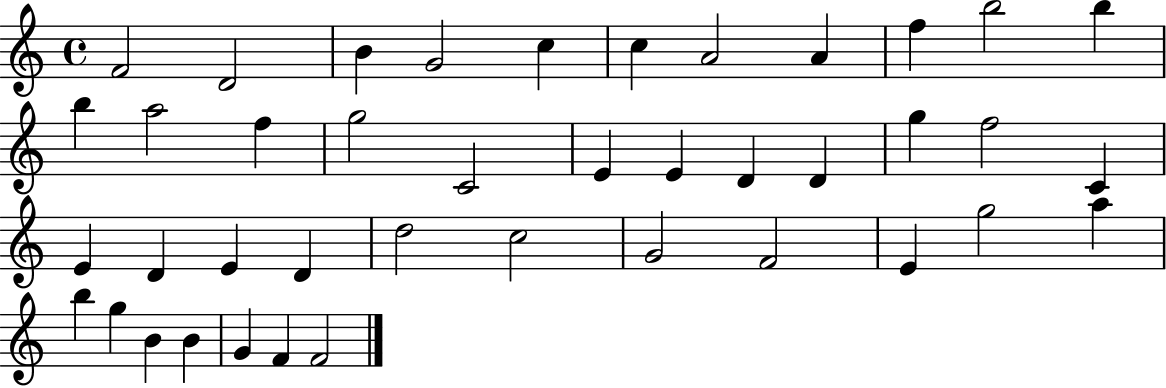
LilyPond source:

{
  \clef treble
  \time 4/4
  \defaultTimeSignature
  \key c \major
  f'2 d'2 | b'4 g'2 c''4 | c''4 a'2 a'4 | f''4 b''2 b''4 | \break b''4 a''2 f''4 | g''2 c'2 | e'4 e'4 d'4 d'4 | g''4 f''2 c'4 | \break e'4 d'4 e'4 d'4 | d''2 c''2 | g'2 f'2 | e'4 g''2 a''4 | \break b''4 g''4 b'4 b'4 | g'4 f'4 f'2 | \bar "|."
}